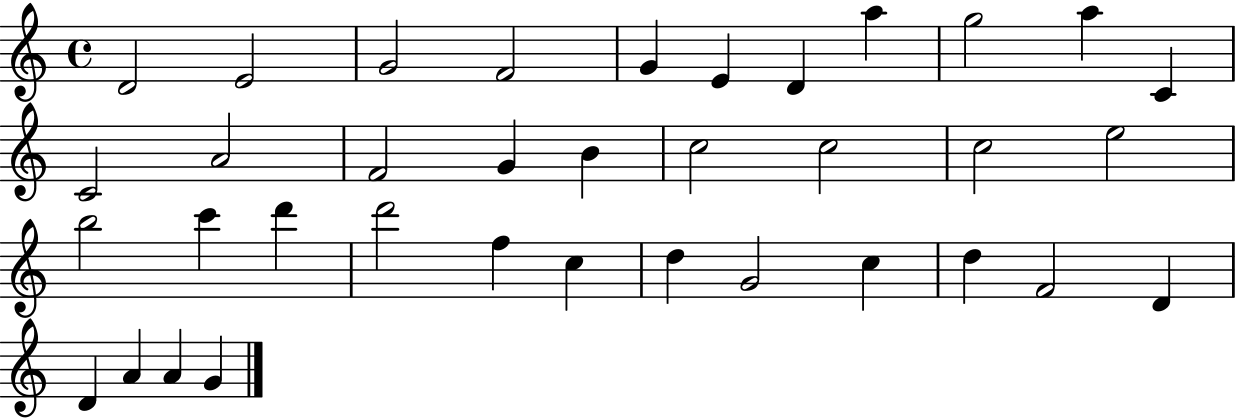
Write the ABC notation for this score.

X:1
T:
M:C
L:1/8
K:C
D4 E4 | G4 F4 | G2 E2 D2 a2 | g4 a2 C2 |
C4 A4 | F4 G2 B2 | c4 c4 | c4 e4 |
b4 c'2 d'2 | d'4 f2 c2 | d2 G4 c2 | d2 F4 D2 |
D2 A2 A2 G2 |]